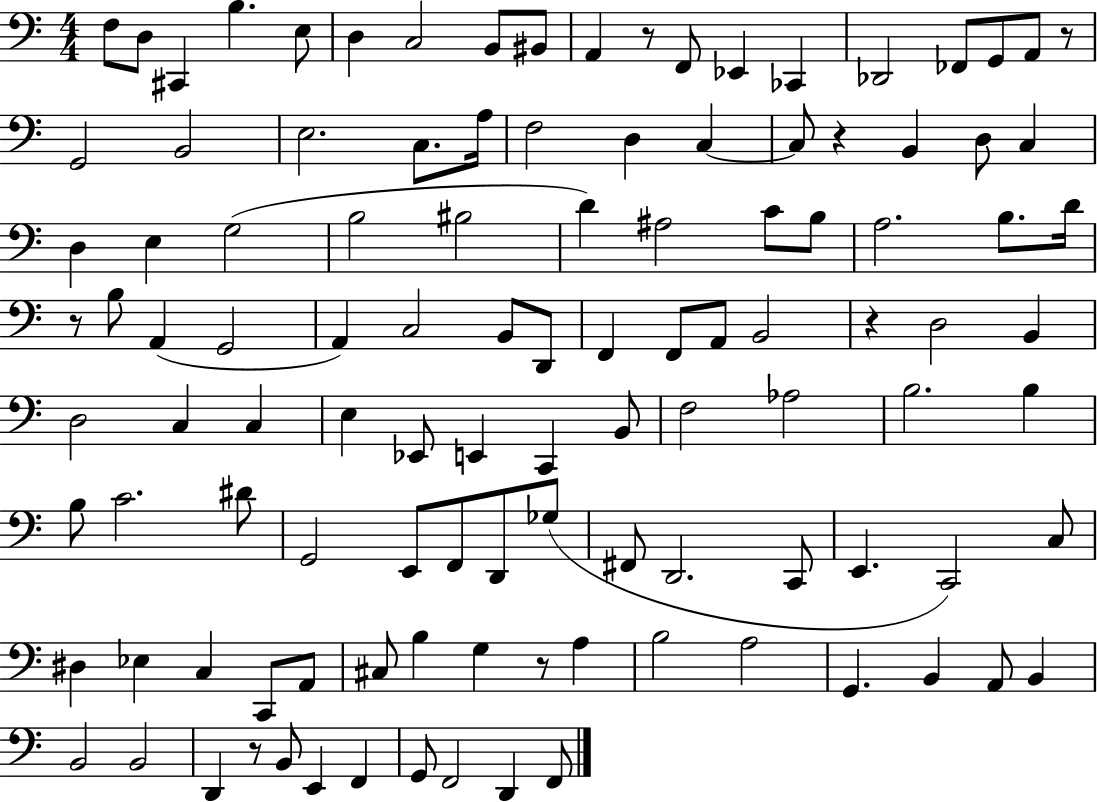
{
  \clef bass
  \numericTimeSignature
  \time 4/4
  \key c \major
  f8 d8 cis,4 b4. e8 | d4 c2 b,8 bis,8 | a,4 r8 f,8 ees,4 ces,4 | des,2 fes,8 g,8 a,8 r8 | \break g,2 b,2 | e2. c8. a16 | f2 d4 c4~ | c8 r4 b,4 d8 c4 | \break d4 e4 g2( | b2 bis2 | d'4) ais2 c'8 b8 | a2. b8. d'16 | \break r8 b8 a,4( g,2 | a,4) c2 b,8 d,8 | f,4 f,8 a,8 b,2 | r4 d2 b,4 | \break d2 c4 c4 | e4 ees,8 e,4 c,4 b,8 | f2 aes2 | b2. b4 | \break b8 c'2. dis'8 | g,2 e,8 f,8 d,8 ges8( | fis,8 d,2. c,8 | e,4. c,2) c8 | \break dis4 ees4 c4 c,8 a,8 | cis8 b4 g4 r8 a4 | b2 a2 | g,4. b,4 a,8 b,4 | \break b,2 b,2 | d,4 r8 b,8 e,4 f,4 | g,8 f,2 d,4 f,8 | \bar "|."
}